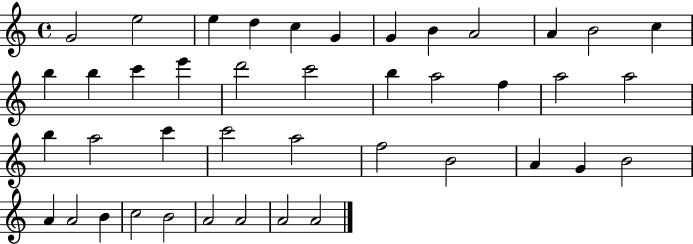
G4/h E5/h E5/q D5/q C5/q G4/q G4/q B4/q A4/h A4/q B4/h C5/q B5/q B5/q C6/q E6/q D6/h C6/h B5/q A5/h F5/q A5/h A5/h B5/q A5/h C6/q C6/h A5/h F5/h B4/h A4/q G4/q B4/h A4/q A4/h B4/q C5/h B4/h A4/h A4/h A4/h A4/h